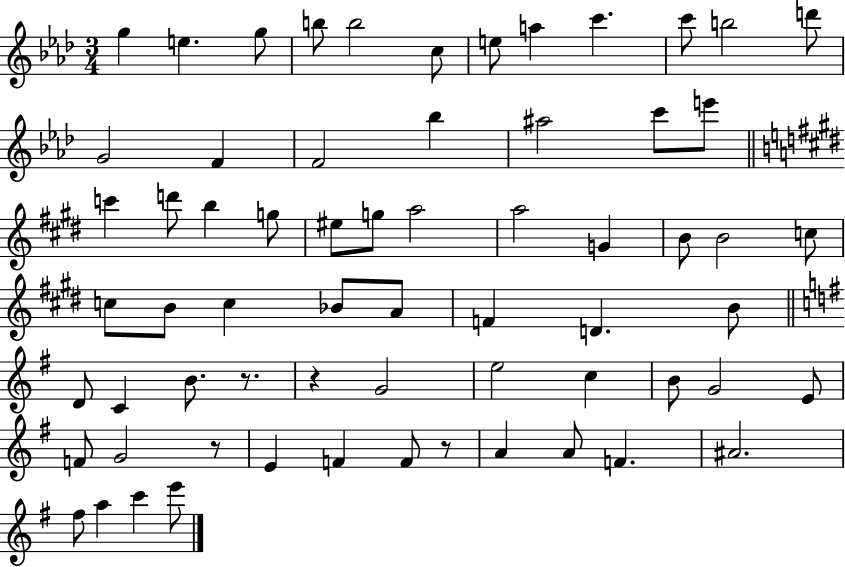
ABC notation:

X:1
T:
M:3/4
L:1/8
K:Ab
g2 =e3 g | =b =b4 c | =e =a2 c'3 | c' =b4 =d' |
G4 F2 | F4 b2 | ^a4 c' =e' ||
K:E
=c'2 =d' b2 =g | ^e =g a4 | a4 =G2 | B B4 =c |
=c B =c2 _B A | =F2 =D3 B ||
K:G
D C2 B3/2 z3/2 | z2 G4 | e4 c2 | B G4 E |
=F G4 z | E2 =F2 =F z | A2 A =F3 | ^A6 |
f a2 c'2 e' |]